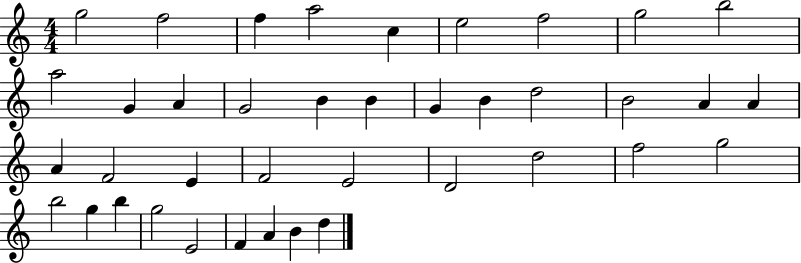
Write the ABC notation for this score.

X:1
T:
M:4/4
L:1/8
K:C
g4 f4 | f2 a4 c2 | e4 f4 | g4 b4 |
a4 G2 A2 | G4 B2 B2 | G2 B2 d4 | B4 A2 A2 |
A2 F4 E2 | F4 E4 | D4 d4 | f4 g4 |
b4 g2 b2 | g4 E4 | F2 A2 B2 d2 |]